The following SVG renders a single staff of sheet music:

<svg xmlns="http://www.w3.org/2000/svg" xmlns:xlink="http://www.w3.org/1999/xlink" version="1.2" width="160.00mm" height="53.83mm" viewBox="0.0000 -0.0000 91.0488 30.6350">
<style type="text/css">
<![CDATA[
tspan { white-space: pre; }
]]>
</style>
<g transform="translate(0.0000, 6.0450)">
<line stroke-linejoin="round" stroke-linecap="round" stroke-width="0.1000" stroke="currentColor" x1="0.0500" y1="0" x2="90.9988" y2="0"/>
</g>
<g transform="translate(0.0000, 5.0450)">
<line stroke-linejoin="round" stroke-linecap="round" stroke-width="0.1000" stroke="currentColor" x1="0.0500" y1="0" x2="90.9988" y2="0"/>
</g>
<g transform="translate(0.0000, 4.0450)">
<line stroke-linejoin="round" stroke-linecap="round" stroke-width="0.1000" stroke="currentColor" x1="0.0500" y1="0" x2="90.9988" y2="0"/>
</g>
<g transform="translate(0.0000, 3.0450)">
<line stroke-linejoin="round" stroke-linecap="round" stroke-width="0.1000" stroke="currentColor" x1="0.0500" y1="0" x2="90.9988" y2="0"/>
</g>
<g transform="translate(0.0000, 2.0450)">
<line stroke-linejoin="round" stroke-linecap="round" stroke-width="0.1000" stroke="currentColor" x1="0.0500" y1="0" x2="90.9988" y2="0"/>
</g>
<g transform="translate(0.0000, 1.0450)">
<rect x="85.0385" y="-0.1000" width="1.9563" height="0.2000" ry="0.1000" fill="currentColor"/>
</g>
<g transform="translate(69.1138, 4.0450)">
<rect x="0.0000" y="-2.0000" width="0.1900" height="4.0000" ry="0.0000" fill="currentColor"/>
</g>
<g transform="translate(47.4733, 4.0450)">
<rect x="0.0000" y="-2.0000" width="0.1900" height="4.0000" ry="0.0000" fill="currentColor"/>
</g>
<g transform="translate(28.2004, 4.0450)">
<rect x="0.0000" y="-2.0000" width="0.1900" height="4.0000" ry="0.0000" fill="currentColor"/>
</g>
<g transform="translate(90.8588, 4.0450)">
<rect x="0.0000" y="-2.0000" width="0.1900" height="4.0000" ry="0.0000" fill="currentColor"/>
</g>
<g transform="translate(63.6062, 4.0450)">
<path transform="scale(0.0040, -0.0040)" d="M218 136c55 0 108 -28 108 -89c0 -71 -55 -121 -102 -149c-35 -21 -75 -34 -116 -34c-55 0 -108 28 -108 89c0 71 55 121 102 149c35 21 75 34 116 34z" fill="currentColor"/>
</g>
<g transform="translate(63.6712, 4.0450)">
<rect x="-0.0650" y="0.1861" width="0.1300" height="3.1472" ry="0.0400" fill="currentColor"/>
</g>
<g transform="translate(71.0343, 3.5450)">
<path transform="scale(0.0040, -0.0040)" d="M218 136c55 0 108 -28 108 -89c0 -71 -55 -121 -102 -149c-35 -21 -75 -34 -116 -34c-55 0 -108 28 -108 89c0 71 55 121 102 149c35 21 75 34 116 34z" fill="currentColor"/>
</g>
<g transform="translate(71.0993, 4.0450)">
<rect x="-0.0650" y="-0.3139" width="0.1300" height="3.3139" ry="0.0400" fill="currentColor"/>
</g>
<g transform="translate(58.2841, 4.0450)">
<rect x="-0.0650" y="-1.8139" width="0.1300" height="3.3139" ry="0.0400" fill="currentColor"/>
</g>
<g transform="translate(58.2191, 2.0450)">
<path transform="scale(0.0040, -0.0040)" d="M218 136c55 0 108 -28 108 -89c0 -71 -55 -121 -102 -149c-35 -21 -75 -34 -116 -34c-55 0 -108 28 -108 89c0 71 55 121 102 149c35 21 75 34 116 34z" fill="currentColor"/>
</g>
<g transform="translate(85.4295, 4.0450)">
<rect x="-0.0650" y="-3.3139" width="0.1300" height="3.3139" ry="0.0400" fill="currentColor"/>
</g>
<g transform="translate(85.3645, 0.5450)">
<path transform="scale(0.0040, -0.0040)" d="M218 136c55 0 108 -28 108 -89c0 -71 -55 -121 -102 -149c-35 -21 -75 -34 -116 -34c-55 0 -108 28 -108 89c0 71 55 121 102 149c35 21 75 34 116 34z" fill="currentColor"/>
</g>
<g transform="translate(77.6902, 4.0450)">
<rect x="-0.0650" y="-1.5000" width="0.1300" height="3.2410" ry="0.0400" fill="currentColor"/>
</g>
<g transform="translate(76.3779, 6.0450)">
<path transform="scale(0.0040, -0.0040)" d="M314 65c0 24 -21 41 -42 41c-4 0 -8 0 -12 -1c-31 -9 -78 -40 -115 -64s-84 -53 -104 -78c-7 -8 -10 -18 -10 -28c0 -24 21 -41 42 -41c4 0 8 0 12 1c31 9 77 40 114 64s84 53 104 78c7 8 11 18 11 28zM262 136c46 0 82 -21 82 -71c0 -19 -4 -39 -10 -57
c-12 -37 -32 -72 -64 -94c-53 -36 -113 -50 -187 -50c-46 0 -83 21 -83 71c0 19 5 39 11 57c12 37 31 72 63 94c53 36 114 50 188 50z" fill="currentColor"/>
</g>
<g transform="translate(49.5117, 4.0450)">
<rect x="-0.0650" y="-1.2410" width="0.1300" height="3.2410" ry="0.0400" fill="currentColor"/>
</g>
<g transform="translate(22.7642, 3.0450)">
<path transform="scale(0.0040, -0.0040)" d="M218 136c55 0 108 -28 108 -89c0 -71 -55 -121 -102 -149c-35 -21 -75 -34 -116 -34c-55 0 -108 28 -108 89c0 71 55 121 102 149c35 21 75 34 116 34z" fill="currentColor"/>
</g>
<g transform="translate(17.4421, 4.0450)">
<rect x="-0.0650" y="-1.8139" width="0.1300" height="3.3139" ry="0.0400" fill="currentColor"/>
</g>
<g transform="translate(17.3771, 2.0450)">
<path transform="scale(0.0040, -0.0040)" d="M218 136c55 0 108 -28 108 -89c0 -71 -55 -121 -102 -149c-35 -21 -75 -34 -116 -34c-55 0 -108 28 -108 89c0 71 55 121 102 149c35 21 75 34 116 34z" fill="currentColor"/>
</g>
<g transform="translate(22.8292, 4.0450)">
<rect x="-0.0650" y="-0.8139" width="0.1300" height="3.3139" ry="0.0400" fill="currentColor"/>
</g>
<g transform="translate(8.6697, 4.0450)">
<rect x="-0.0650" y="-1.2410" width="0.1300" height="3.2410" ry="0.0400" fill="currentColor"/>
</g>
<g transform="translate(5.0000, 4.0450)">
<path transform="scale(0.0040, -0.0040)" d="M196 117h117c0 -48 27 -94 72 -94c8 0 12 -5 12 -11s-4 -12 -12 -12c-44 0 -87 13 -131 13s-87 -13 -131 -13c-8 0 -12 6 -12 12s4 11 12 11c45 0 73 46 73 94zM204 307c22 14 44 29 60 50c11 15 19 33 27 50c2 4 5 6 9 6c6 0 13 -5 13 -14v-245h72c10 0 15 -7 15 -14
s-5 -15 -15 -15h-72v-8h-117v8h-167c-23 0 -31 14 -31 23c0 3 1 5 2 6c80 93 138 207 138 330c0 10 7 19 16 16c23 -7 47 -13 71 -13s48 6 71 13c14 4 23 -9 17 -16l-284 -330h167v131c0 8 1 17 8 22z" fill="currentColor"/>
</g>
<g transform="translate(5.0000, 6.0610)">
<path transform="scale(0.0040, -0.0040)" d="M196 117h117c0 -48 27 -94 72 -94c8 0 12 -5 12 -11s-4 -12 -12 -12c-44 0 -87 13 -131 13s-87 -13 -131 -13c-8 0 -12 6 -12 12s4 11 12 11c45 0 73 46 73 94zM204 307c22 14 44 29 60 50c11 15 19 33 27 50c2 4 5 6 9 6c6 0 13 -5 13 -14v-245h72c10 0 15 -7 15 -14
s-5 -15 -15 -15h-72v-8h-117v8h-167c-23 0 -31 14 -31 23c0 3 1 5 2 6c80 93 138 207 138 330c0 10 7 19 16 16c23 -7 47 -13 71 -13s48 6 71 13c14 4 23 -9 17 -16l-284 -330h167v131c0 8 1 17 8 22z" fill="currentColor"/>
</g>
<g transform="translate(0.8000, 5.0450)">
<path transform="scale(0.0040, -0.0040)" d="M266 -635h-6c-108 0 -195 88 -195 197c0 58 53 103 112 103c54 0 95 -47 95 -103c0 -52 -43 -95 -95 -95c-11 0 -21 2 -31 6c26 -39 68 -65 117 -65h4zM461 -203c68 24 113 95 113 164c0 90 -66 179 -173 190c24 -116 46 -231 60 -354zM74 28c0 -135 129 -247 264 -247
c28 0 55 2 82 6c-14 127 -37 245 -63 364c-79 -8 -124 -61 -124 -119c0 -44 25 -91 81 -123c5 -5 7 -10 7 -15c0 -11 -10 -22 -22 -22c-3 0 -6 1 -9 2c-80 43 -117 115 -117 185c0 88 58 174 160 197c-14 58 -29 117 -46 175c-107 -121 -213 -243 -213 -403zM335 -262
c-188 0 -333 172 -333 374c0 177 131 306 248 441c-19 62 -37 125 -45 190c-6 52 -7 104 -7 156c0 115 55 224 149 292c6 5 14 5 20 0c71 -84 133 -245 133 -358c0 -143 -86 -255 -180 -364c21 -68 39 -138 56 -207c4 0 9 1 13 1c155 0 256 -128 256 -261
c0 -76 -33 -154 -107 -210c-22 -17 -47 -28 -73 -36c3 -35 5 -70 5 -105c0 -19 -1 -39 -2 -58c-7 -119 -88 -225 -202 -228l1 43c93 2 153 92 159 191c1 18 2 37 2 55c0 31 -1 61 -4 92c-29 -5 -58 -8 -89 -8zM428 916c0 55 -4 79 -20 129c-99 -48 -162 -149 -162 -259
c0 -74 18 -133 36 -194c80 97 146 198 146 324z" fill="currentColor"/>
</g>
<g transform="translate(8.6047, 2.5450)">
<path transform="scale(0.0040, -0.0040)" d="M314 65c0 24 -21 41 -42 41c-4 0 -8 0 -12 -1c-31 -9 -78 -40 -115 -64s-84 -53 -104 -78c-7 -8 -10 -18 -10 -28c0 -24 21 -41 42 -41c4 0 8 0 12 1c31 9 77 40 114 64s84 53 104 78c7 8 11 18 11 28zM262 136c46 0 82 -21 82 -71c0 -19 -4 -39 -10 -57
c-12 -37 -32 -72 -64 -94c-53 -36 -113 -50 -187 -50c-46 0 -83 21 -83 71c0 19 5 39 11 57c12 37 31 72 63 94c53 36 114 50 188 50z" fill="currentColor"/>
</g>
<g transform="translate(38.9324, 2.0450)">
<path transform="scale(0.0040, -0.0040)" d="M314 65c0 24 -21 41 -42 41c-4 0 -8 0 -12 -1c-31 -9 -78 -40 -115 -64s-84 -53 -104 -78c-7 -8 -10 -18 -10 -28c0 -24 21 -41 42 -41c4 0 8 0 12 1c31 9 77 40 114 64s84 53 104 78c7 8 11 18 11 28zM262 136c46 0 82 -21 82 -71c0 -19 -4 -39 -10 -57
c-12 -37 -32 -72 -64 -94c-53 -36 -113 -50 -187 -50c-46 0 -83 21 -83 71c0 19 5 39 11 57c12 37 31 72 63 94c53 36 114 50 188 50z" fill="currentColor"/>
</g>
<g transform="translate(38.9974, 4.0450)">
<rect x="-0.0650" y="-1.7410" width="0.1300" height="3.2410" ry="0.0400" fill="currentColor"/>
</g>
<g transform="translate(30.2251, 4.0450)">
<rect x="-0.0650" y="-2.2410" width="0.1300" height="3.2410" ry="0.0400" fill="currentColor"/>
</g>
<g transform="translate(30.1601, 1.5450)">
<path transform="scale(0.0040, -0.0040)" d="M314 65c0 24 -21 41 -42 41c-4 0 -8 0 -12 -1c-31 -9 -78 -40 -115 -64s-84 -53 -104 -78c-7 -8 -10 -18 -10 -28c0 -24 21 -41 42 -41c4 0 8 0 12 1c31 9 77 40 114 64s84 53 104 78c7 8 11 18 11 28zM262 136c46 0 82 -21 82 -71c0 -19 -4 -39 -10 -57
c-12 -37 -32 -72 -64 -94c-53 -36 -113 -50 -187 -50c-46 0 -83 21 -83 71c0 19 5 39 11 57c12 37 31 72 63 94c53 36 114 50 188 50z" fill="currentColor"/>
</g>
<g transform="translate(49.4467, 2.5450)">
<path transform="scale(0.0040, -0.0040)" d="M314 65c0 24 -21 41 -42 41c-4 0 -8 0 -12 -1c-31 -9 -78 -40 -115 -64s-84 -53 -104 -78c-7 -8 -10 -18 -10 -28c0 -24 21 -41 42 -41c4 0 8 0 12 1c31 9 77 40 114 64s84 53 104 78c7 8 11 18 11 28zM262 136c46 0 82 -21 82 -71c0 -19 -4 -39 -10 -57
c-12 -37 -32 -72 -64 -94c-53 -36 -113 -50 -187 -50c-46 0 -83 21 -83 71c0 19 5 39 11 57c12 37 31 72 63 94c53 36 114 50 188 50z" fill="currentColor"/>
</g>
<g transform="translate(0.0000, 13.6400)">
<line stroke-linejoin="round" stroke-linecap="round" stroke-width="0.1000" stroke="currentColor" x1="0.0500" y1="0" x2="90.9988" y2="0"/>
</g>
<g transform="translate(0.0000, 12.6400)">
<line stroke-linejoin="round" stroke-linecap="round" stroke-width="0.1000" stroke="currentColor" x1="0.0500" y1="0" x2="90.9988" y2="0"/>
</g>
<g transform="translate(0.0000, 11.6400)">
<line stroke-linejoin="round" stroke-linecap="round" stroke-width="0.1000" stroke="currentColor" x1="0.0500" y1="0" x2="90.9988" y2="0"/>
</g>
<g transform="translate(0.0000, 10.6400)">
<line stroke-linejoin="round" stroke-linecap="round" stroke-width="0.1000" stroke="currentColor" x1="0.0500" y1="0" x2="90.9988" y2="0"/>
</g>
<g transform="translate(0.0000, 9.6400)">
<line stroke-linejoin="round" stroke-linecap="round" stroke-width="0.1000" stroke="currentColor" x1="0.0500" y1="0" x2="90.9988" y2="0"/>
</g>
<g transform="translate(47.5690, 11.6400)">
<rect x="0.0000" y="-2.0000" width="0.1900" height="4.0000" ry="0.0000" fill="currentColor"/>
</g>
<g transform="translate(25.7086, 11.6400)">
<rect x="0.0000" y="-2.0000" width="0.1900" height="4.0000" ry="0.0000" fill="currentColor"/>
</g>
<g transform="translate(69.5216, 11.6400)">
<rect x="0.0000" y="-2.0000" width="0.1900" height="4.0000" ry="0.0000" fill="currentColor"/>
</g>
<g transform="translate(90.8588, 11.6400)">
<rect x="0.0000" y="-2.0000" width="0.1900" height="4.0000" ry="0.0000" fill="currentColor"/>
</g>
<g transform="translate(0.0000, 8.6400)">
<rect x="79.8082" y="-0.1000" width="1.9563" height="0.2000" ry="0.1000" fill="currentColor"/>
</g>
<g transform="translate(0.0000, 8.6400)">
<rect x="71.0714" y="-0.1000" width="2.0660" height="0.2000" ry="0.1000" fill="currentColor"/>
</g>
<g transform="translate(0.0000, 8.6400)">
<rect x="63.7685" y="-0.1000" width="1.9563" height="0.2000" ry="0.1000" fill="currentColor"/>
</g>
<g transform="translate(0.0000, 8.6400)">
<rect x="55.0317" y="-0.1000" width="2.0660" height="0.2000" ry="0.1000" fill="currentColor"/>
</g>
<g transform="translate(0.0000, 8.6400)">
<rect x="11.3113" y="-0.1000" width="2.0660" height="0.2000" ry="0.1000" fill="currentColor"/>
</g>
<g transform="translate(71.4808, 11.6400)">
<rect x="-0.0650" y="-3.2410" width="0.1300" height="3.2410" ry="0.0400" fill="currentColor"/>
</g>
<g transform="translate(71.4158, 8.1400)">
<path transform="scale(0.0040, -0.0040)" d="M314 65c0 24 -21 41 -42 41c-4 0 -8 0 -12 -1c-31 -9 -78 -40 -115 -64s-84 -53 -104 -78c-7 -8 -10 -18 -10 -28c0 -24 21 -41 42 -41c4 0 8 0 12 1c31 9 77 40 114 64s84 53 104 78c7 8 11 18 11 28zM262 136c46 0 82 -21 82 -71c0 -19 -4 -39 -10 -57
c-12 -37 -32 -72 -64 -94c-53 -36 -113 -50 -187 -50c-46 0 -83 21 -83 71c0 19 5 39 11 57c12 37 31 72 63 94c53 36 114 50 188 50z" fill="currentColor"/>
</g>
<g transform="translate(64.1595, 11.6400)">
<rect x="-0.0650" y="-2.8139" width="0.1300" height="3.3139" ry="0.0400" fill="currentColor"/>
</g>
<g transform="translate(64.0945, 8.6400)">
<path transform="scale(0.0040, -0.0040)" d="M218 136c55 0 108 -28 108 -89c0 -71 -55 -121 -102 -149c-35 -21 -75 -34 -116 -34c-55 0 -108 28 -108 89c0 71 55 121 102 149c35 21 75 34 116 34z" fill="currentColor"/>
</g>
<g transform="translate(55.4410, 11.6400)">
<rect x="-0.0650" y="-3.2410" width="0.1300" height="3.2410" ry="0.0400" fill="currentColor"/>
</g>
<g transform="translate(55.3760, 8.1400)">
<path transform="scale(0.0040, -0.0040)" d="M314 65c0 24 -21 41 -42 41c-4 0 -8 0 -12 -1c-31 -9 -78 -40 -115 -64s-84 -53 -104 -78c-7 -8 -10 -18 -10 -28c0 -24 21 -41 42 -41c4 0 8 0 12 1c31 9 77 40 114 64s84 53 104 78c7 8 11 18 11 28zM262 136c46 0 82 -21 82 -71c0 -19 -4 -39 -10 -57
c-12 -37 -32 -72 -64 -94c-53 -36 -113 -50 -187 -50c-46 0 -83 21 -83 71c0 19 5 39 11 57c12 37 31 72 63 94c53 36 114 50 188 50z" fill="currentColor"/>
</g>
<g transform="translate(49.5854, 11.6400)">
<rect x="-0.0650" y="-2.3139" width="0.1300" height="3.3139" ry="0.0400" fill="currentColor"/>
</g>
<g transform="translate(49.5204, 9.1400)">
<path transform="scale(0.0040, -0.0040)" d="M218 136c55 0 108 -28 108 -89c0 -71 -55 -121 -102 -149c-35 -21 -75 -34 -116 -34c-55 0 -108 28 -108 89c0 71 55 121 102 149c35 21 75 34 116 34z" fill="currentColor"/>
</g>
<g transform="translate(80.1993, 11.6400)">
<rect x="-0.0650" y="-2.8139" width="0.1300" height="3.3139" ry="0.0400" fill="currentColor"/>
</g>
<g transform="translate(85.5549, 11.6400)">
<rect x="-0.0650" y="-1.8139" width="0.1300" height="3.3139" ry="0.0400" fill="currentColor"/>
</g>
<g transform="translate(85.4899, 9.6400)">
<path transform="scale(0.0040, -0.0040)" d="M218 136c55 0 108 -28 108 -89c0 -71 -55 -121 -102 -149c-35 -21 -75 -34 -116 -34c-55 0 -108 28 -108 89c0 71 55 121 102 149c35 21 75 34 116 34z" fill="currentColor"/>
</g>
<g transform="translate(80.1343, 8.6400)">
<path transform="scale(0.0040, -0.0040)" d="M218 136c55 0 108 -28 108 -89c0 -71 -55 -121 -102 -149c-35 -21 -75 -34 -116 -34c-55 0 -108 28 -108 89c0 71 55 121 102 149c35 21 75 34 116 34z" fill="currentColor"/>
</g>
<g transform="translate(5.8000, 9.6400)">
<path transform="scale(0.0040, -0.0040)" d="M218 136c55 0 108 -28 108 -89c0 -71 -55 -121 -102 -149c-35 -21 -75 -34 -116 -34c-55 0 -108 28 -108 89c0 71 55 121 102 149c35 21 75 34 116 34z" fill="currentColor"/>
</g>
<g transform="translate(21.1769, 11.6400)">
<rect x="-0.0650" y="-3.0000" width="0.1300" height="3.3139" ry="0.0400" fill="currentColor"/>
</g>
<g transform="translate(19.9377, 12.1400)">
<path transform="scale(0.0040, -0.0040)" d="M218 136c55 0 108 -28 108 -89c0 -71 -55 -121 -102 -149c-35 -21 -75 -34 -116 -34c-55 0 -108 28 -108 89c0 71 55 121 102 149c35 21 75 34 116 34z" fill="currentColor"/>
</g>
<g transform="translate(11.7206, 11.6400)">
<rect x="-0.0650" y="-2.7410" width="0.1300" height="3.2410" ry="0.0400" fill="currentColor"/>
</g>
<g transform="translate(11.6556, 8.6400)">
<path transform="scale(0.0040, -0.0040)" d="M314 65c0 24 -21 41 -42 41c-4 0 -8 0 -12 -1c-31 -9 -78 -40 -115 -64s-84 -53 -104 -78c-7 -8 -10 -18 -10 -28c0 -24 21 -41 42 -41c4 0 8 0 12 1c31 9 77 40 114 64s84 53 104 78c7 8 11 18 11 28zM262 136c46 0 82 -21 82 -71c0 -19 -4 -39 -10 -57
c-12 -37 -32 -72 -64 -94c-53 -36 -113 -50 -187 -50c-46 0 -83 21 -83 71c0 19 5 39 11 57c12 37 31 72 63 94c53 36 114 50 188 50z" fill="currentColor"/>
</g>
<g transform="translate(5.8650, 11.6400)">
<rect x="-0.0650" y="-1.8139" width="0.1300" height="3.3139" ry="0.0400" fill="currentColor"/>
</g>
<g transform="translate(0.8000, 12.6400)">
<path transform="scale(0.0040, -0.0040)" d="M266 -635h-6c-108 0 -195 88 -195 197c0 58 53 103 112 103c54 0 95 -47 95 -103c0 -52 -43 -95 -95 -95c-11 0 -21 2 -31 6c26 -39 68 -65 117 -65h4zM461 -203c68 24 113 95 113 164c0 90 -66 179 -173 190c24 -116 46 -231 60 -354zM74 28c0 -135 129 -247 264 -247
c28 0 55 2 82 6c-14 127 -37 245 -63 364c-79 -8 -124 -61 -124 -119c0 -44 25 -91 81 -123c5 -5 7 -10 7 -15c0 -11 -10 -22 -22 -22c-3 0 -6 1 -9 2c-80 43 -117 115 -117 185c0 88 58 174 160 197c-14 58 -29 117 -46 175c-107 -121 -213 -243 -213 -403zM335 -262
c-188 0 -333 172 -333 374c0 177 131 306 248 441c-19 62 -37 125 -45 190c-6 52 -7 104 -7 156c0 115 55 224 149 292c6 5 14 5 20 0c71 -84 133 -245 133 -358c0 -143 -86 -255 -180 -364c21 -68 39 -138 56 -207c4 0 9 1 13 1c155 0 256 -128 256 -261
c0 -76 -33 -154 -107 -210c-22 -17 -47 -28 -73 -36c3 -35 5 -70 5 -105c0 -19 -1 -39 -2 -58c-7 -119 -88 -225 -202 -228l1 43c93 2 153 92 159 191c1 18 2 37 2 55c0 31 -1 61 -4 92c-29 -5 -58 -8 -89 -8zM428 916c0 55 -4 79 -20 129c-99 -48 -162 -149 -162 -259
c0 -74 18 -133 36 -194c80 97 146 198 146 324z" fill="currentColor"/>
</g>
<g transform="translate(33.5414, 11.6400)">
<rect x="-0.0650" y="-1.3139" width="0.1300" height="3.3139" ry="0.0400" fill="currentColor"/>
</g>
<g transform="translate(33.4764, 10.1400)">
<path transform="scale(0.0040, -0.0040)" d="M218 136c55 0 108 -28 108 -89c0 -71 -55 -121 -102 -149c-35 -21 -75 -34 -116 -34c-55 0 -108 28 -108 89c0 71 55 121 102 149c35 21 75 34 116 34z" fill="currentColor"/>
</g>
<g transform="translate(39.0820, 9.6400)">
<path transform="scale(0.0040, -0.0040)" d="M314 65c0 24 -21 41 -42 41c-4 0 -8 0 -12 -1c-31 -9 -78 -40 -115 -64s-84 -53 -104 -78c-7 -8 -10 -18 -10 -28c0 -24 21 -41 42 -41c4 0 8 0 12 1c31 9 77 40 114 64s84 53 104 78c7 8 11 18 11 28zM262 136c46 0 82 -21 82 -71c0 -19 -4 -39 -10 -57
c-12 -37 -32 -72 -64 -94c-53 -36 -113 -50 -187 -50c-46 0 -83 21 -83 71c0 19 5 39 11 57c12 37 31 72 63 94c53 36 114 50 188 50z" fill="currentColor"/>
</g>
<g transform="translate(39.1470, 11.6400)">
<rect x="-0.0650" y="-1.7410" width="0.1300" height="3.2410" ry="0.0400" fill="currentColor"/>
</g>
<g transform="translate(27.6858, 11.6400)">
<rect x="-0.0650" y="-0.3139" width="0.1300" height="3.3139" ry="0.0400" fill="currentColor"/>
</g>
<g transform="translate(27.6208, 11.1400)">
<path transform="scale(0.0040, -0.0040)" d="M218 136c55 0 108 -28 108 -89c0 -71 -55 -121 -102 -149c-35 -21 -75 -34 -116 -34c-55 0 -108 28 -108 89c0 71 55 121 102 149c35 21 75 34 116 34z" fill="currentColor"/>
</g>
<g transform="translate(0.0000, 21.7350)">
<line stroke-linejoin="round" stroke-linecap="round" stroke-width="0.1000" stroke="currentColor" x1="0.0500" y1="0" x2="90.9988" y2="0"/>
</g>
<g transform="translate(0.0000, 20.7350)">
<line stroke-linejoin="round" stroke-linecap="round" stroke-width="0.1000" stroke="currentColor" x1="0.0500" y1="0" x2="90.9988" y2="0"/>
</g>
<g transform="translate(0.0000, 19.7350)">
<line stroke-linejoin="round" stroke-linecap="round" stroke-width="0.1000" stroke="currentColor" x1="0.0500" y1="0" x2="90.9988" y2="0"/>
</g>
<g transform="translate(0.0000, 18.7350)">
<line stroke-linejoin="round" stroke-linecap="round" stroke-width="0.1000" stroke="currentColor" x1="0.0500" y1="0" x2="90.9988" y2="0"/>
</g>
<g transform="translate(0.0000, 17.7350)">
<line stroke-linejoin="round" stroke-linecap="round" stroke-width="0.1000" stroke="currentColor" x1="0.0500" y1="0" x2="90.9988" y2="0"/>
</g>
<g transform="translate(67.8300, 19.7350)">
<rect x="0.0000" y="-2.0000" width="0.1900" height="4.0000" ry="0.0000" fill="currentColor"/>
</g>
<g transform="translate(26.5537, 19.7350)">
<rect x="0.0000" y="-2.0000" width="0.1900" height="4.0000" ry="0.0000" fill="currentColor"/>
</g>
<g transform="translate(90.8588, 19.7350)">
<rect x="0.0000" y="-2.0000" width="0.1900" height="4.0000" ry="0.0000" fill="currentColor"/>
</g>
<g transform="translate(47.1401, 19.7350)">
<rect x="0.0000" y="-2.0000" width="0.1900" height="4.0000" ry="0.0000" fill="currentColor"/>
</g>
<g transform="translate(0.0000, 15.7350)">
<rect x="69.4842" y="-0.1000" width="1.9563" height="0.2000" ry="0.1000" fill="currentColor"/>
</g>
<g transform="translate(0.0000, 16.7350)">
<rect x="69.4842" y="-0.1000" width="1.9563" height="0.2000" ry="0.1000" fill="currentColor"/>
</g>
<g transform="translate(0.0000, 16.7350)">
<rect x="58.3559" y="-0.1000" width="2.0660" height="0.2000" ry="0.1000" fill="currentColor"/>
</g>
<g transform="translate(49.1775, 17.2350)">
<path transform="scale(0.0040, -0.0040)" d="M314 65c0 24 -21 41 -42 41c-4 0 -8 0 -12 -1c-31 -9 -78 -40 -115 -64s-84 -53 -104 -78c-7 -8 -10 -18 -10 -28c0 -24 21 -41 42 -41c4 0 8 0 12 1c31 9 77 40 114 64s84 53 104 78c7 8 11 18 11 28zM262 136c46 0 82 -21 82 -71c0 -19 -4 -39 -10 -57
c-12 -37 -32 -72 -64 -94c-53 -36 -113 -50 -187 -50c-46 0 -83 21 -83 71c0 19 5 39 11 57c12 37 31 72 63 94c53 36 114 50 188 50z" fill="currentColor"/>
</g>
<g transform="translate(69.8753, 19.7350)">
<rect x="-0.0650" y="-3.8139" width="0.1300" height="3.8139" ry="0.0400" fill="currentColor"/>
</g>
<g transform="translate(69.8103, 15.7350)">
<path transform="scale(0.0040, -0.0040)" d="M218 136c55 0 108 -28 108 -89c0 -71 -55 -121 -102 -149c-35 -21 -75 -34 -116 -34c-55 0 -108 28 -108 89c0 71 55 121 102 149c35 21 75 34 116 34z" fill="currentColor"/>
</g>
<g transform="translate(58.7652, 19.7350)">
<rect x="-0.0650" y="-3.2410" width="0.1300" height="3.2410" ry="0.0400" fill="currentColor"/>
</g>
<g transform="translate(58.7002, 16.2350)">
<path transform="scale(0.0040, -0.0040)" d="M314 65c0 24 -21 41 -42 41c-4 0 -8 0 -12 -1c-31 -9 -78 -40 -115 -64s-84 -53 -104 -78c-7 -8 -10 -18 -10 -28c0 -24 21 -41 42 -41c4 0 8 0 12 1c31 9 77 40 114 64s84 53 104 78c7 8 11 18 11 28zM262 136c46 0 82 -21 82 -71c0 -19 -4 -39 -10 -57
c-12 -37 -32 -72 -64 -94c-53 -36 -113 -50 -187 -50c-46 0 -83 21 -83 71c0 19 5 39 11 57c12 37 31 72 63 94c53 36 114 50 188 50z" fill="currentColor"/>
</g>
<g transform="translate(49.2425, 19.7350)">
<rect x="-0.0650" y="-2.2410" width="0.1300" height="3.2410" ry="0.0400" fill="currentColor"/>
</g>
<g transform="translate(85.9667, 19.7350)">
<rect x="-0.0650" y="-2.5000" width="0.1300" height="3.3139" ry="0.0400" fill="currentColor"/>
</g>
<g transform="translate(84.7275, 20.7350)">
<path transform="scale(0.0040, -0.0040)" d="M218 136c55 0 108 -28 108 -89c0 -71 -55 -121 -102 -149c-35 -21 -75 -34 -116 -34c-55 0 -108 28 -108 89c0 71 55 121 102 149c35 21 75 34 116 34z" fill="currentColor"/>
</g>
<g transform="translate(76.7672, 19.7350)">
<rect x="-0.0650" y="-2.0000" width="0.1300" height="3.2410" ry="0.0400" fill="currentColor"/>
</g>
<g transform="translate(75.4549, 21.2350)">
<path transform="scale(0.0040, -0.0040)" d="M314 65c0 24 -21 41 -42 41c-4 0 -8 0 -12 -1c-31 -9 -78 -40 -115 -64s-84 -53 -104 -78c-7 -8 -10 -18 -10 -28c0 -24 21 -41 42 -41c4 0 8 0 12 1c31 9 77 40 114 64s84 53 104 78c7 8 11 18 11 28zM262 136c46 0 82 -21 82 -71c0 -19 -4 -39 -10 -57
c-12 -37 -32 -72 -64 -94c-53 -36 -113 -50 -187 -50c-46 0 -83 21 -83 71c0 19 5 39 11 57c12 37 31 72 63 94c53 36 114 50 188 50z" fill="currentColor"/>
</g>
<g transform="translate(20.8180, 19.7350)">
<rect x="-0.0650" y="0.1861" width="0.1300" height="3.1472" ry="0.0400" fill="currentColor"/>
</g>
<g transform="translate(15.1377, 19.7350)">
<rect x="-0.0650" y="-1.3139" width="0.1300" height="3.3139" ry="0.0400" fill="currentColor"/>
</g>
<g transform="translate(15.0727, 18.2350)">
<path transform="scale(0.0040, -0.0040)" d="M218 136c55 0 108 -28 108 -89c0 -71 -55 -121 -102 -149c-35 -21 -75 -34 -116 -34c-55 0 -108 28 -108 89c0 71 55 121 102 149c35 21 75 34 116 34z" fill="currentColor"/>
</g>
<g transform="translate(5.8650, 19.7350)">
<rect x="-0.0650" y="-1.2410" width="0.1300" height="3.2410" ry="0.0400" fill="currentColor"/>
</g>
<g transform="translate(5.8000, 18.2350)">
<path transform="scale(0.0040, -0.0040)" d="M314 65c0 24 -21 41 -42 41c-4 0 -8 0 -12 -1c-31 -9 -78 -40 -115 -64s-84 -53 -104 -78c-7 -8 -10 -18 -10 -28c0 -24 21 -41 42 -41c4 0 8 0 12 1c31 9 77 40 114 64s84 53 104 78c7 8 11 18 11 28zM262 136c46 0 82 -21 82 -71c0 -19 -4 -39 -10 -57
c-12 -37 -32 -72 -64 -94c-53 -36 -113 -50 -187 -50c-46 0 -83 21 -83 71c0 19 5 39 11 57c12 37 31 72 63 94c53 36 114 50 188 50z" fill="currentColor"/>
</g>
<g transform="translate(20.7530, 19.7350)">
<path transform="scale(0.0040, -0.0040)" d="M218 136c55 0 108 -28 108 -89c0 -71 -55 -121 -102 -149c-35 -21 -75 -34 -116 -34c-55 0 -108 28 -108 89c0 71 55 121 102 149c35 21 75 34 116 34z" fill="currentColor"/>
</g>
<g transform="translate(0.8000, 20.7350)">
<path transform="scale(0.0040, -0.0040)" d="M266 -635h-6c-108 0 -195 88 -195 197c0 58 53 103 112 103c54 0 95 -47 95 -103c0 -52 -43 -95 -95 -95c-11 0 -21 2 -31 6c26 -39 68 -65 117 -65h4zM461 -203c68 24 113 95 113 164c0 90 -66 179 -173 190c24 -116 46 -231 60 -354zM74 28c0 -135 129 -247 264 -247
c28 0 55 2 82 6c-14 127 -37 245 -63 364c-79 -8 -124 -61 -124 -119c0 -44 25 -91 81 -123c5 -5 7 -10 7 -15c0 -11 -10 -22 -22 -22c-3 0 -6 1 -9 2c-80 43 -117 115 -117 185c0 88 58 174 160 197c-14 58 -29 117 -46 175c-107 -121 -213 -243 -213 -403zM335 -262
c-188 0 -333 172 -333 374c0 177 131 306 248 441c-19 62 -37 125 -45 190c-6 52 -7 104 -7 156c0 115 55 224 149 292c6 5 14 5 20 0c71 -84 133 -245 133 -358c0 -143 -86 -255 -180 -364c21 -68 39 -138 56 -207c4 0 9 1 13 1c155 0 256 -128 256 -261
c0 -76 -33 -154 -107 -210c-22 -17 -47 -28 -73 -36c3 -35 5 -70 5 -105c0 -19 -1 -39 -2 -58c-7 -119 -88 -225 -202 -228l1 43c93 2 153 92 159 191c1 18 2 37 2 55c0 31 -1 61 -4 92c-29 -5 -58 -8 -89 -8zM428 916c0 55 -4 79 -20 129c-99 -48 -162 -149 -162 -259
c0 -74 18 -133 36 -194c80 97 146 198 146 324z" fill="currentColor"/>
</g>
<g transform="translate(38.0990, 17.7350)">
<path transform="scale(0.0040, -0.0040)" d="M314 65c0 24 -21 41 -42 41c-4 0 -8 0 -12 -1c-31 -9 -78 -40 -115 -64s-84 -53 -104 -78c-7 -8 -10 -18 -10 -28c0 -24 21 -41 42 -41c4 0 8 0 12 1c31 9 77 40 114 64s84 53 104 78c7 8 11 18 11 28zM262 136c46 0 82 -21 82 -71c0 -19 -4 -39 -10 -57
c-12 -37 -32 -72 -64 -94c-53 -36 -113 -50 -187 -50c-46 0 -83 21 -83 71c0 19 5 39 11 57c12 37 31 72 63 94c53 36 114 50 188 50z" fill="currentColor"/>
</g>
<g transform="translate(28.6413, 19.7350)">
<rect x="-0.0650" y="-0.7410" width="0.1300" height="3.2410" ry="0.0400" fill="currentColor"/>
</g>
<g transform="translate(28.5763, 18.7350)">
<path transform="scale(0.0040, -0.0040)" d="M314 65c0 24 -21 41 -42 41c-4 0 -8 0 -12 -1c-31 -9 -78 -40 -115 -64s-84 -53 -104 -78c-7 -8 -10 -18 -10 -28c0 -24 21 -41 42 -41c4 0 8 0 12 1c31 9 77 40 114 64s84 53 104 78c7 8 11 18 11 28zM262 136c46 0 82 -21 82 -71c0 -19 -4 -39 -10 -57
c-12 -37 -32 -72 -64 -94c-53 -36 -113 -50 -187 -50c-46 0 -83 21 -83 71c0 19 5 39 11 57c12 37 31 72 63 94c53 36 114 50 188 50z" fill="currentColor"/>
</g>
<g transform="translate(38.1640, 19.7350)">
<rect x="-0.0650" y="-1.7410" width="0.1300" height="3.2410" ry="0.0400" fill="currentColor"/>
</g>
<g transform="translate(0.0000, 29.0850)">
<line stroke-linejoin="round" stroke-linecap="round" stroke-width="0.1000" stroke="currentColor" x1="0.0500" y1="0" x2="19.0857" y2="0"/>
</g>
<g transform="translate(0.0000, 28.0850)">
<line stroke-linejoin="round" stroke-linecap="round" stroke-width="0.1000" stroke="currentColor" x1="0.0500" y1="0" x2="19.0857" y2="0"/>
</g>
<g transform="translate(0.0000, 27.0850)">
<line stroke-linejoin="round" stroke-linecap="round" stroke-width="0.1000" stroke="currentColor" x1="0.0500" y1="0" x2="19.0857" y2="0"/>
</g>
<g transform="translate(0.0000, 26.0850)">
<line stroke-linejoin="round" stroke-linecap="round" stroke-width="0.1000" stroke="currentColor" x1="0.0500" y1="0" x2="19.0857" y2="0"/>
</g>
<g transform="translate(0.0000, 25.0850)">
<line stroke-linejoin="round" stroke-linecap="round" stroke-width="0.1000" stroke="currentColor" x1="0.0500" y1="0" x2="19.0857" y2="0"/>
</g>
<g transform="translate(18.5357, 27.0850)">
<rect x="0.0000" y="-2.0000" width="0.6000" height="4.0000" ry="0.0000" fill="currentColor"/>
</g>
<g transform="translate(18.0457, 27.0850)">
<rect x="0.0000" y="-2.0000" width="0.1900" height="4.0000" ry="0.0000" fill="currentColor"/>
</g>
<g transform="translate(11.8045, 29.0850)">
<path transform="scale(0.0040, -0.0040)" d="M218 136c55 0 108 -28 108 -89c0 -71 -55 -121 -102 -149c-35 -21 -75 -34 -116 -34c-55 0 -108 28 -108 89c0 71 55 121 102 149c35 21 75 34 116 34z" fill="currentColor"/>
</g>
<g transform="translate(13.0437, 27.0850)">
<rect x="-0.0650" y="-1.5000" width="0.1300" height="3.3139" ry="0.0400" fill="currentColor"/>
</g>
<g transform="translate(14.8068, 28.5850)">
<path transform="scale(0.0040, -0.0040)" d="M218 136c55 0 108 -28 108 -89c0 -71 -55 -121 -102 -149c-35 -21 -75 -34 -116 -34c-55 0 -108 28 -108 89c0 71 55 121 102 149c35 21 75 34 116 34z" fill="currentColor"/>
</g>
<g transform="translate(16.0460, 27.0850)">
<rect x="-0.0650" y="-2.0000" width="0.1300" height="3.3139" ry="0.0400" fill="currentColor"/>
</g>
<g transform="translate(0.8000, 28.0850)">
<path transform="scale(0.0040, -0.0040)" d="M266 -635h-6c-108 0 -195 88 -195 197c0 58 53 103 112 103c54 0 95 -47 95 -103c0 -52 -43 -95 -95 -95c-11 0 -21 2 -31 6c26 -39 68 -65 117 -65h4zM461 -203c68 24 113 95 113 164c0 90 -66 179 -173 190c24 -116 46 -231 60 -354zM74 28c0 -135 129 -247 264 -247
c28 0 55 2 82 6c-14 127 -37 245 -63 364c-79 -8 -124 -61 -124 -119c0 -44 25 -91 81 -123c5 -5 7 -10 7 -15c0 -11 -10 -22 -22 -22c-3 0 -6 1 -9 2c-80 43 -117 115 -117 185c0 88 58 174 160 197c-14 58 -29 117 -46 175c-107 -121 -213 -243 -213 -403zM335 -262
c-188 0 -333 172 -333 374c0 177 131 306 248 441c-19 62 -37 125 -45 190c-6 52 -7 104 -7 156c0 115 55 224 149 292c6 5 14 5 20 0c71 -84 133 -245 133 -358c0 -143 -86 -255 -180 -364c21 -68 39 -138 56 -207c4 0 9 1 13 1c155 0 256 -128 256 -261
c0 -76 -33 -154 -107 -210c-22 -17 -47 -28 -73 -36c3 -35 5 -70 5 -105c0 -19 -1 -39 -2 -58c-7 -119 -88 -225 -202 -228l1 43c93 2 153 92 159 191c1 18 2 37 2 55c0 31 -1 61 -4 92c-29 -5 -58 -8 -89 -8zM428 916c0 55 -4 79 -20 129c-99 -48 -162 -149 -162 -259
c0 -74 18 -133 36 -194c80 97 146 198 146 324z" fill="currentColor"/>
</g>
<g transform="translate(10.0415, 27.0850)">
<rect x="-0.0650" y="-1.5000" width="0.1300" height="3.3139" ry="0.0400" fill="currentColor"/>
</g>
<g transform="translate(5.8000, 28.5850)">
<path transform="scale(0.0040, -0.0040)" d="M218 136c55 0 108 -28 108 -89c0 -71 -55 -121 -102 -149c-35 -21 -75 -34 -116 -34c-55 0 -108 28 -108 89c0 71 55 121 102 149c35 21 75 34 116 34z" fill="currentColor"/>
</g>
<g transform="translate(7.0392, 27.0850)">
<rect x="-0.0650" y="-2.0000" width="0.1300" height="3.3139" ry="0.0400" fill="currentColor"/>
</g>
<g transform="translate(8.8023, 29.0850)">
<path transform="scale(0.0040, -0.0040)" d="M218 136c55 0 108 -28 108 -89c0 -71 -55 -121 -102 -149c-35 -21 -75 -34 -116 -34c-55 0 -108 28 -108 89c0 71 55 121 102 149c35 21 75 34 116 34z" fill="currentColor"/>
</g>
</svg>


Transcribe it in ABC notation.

X:1
T:
M:4/4
L:1/8
K:C
e4 f2 d2 | g4 f4 | e4 f2 B2 | c2 E4 b2 |
f2 a4 A2 | c2 e2 f4 | g2 b4 a2 | b4 a2 f2 |
e4 e2 B2 | d4 f4 | g4 b4 | c'2 F4 G2 |
F2 E2 E2 F2 |]